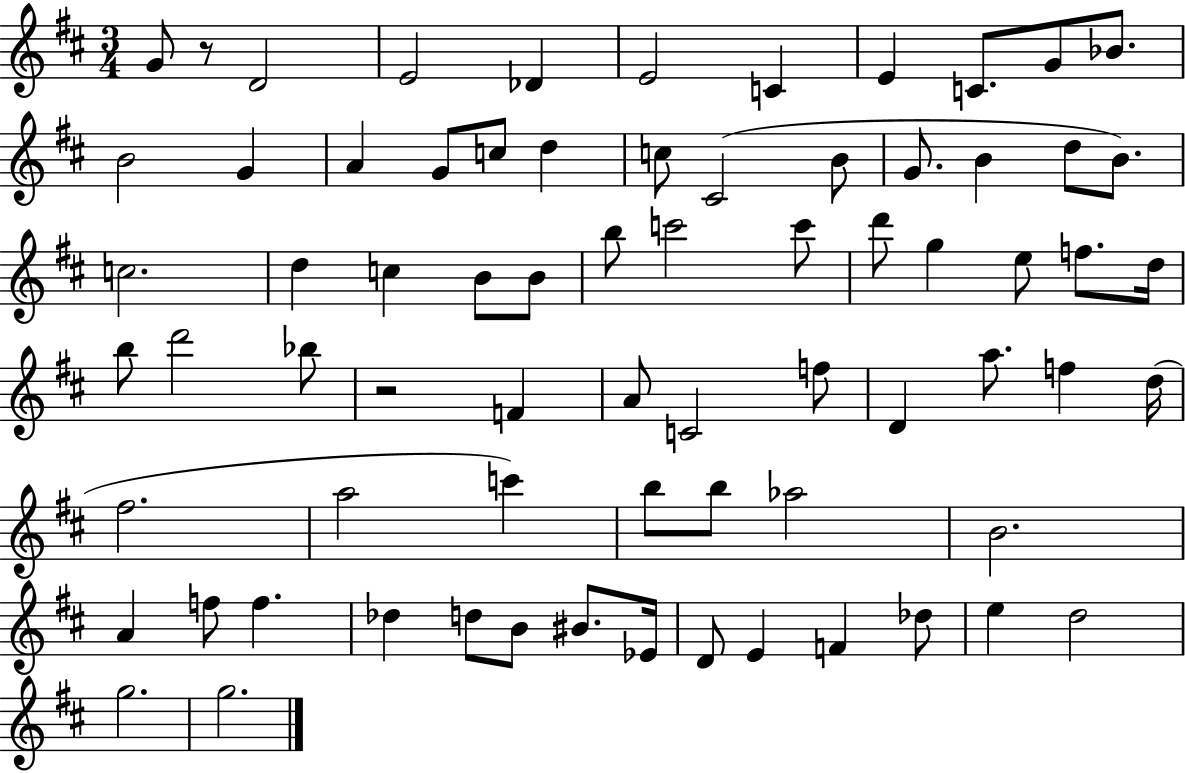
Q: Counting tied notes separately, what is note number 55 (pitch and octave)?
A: A4